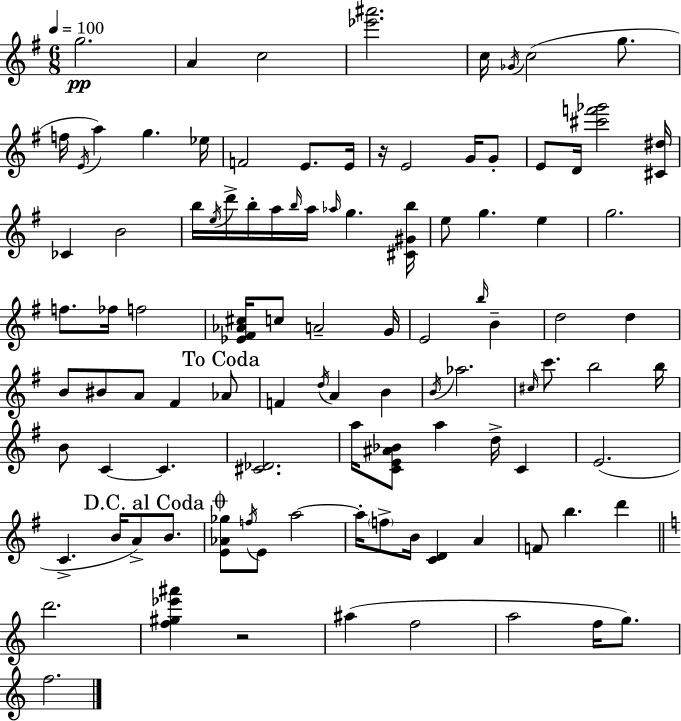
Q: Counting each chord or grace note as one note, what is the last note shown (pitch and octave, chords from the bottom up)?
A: F5